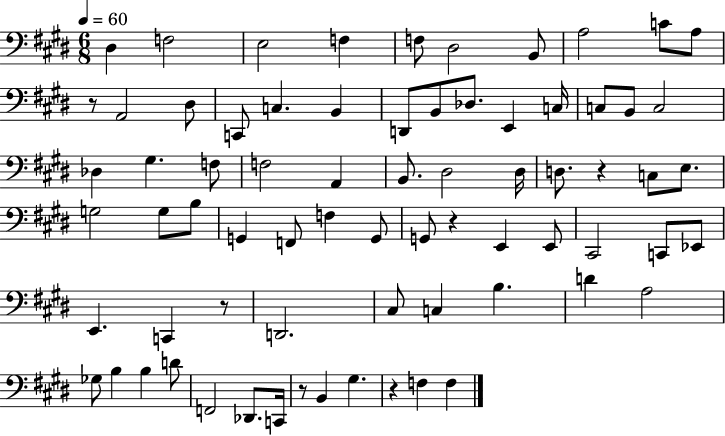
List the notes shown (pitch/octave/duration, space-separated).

D#3/q F3/h E3/h F3/q F3/e D#3/h B2/e A3/h C4/e A3/e R/e A2/h D#3/e C2/e C3/q. B2/q D2/e B2/e Db3/e. E2/q C3/s C3/e B2/e C3/h Db3/q G#3/q. F3/e F3/h A2/q B2/e. D#3/h D#3/s D3/e. R/q C3/e E3/e. G3/h G3/e B3/e G2/q F2/e F3/q G2/e G2/e R/q E2/q E2/e C#2/h C2/e Eb2/e E2/q. C2/q R/e D2/h. C#3/e C3/q B3/q. D4/q A3/h Gb3/e B3/q B3/q D4/e F2/h Db2/e. C2/s R/e B2/q G#3/q. R/q F3/q F3/q